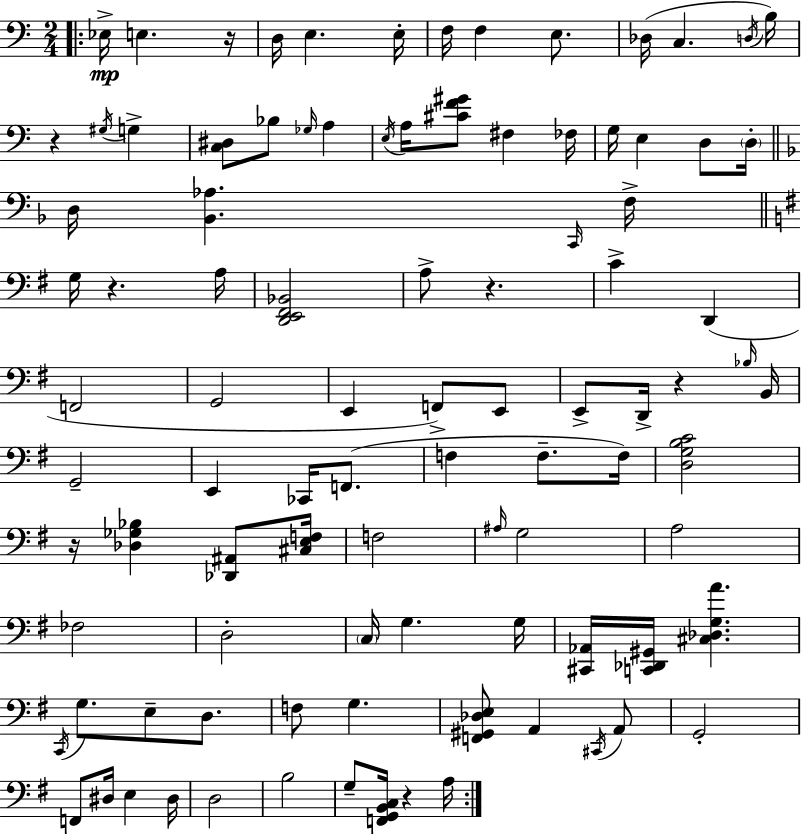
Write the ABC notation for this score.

X:1
T:
M:2/4
L:1/8
K:Am clef=bass
|: !mp!!accent!_E,/2 =E,3 z/2 | D,/2 E,3 .E,/2 | F,/2 F,2 E,3/2 | (_D,/2 C,3 {/=D,/2} B,/2) |
z2 {/^G,/2} !accent!=G,2 | [C,^D,] _B, {_G,/2} A,2 | {/E,/2} A,/2 [^CF^G] ^F,2 _F,/2 | G,/2 E,2 D, .D,/2 ||
K:Dm clef=bass
D,/2 [B,,_A,]3 {C,,/2} !accent!F,/2 ||
K:G clef=bass
G,/2 z3 A,/2 | [D,,E,,F,,_B,,]4 | !accent!A, z3 | !accent!C2 (D,,2 |
=F,,4 | G,,4 | E,,2 !accent!=F,,) E,, | !accent!E,, !accent!D,,/2 z2 {_B,/2} =B,,/2 |
!tenuto!G,,4 | E,,2 _C,,/2 (=F,,3/2 | =F,2 !tenuto!=F,3/2 =F,/2) | [D,G,B,C]4 |
z/2 [_D,_G,_B,]2 [_D,,^A,,] [^C,E,=F,]/2 | =F,4 | {^A,/2} G,4 | A,4 |
_F,4 | .D,4 | C,/2 G,3 G,/2 | [^C,,_A,,]/2 [=C,,_D,,^G,,]/2 [^C,_D,=G,=A]3 |
{/C,,/2} G,3/2 !tenuto!E, D,3/2 | =F, G,3 | [=F,,^G,,_D,E,] A,,2 {/^C,,/2} A,, | .G,,4 |
=F,, ^D,/2 E,2 ^D,/2 | D,4 | B,4 | !tenuto!G, [=F,,G,,B,,C,]/2 z2 A,/2 :|